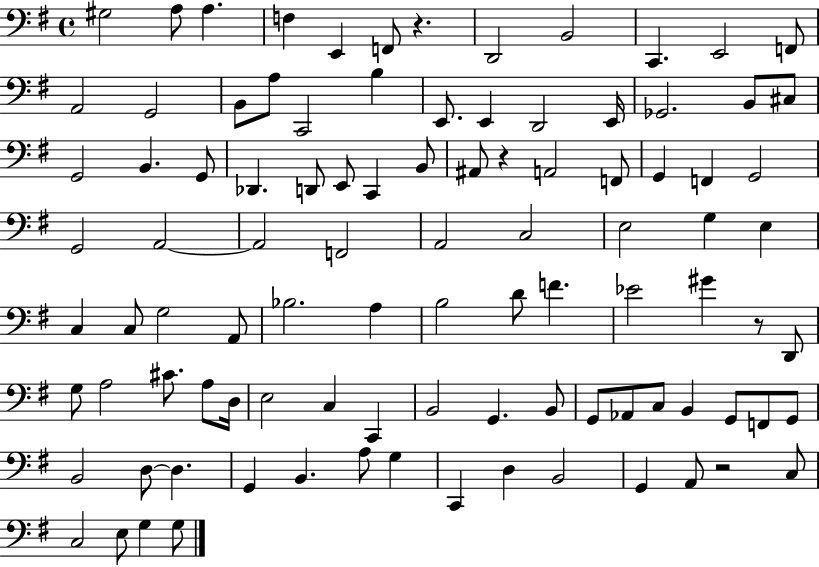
G#3/h A3/e A3/q. F3/q E2/q F2/e R/q. D2/h B2/h C2/q. E2/h F2/e A2/h G2/h B2/e A3/e C2/h B3/q E2/e. E2/q D2/h E2/s Gb2/h. B2/e C#3/e G2/h B2/q. G2/e Db2/q. D2/e E2/e C2/q B2/e A#2/e R/q A2/h F2/e G2/q F2/q G2/h G2/h A2/h A2/h F2/h A2/h C3/h E3/h G3/q E3/q C3/q C3/e G3/h A2/e Bb3/h. A3/q B3/h D4/e F4/q. Eb4/h G#4/q R/e D2/e G3/e A3/h C#4/e. A3/e D3/s E3/h C3/q C2/q B2/h G2/q. B2/e G2/e Ab2/e C3/e B2/q G2/e F2/e G2/e B2/h D3/e D3/q. G2/q B2/q. A3/e G3/q C2/q D3/q B2/h G2/q A2/e R/h C3/e C3/h E3/e G3/q G3/e